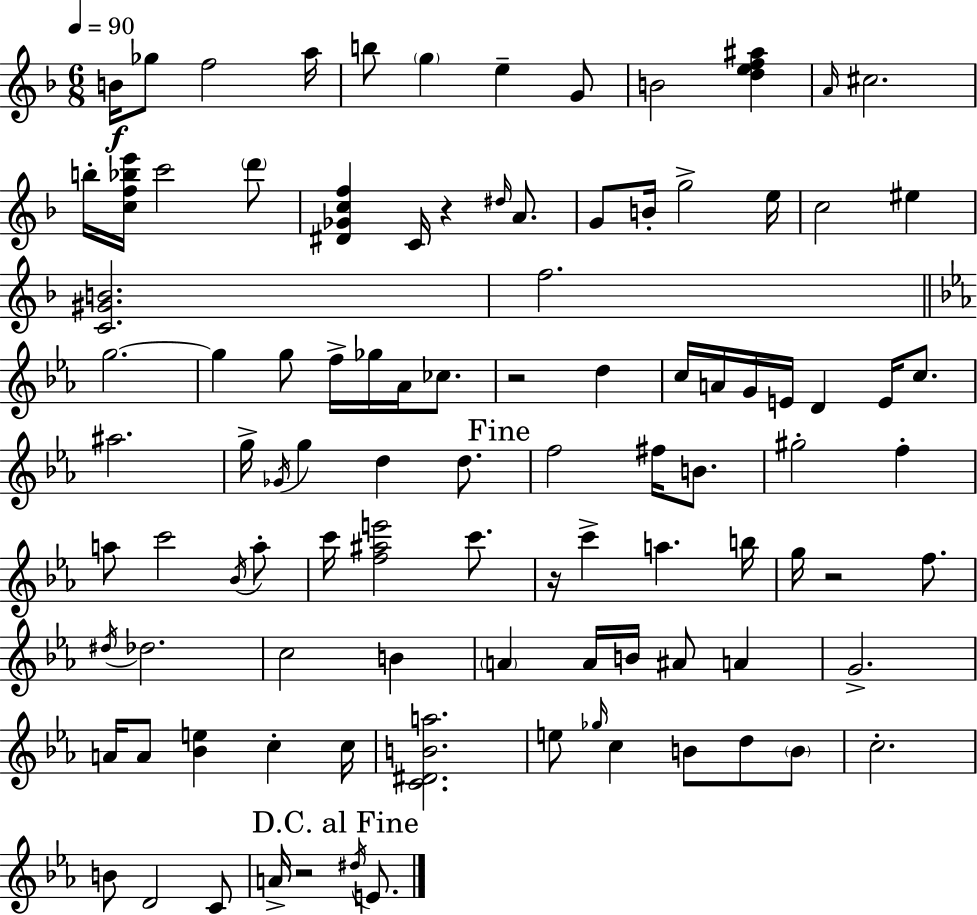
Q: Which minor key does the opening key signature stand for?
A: D minor